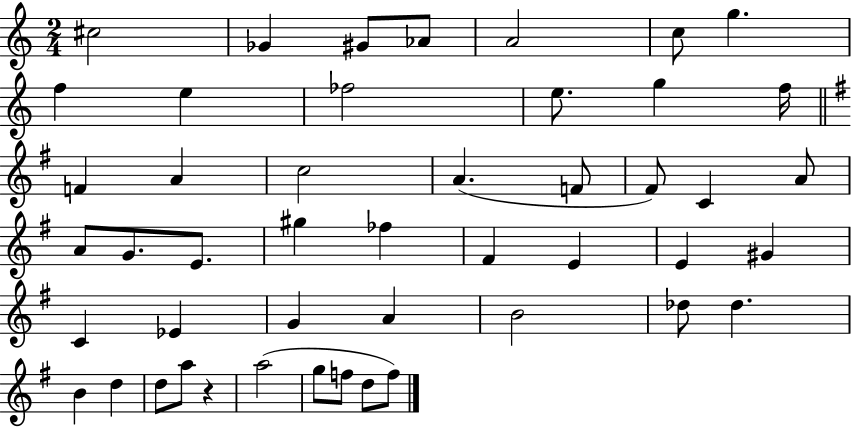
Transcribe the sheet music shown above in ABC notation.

X:1
T:
M:2/4
L:1/8
K:C
^c4 | _G2 ^G _A | A4 | c g3 |
f2 e2 | _f4 | e3/2 g2 f/2 ||
K:Em
=F2 A2 | c4 | (A3 =F | F) C2 A |
A G3/2 E3/2 | ^g2 _f2 | F2 E2 | E2 ^G2 |
C2 _E2 | G2 A2 | B4 | _d _d3 |
B2 d2 | d a z2 | (a4 | g =f d =f) |]